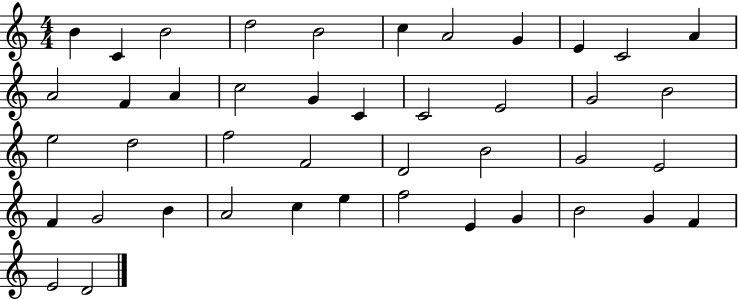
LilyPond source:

{
  \clef treble
  \numericTimeSignature
  \time 4/4
  \key c \major
  b'4 c'4 b'2 | d''2 b'2 | c''4 a'2 g'4 | e'4 c'2 a'4 | \break a'2 f'4 a'4 | c''2 g'4 c'4 | c'2 e'2 | g'2 b'2 | \break e''2 d''2 | f''2 f'2 | d'2 b'2 | g'2 e'2 | \break f'4 g'2 b'4 | a'2 c''4 e''4 | f''2 e'4 g'4 | b'2 g'4 f'4 | \break e'2 d'2 | \bar "|."
}